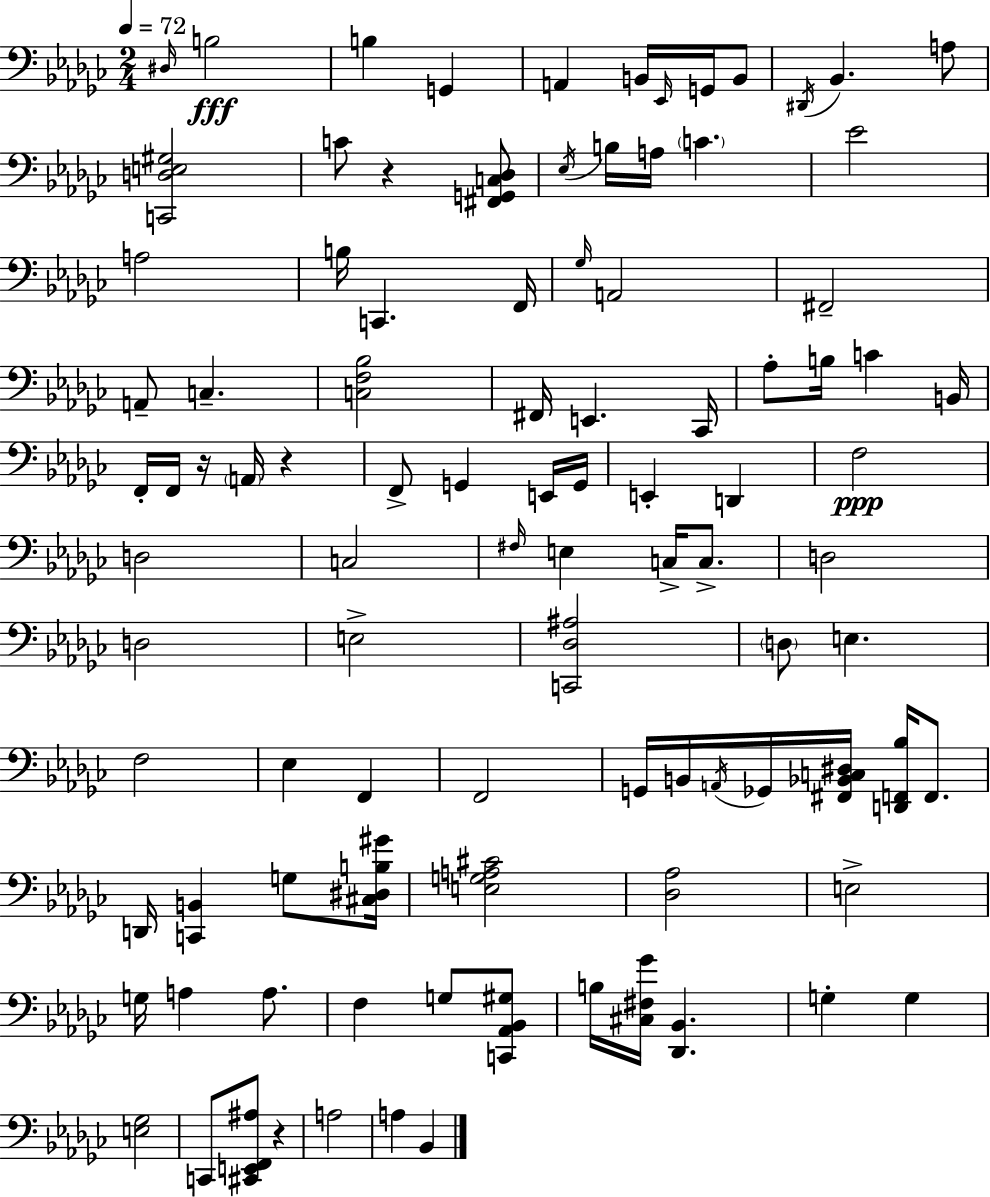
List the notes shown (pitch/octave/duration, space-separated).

{D#3/s} B3/h B3/q G2/q A2/q B2/s {Eb2/s} G2/s B2/e {D#2/s} Bb2/q. A3/e [C2,D3,E3,G#3]/h C4/e R/q [F#2,G2,C3,Db3]/e {Eb3/s} B3/s A3/s C4/q. Eb4/h A3/h B3/s C2/q. F2/s {Gb3/s} A2/h F#2/h A2/e C3/q. [C3,F3,Bb3]/h F#2/s E2/q. Cb2/s Ab3/e B3/s C4/q B2/s F2/s F2/s R/s A2/s R/q F2/e G2/q E2/s G2/s E2/q D2/q F3/h D3/h C3/h {F#3/s} E3/q C3/s C3/e. D3/h D3/h E3/h [C2,Db3,A#3]/h D3/e E3/q. F3/h Eb3/q F2/q F2/h G2/s B2/s {A2/s} Gb2/s [F#2,Bb2,C3,D#3]/s [D2,F2,Bb3]/s F2/e. D2/s [C2,B2]/q G3/e [C#3,D#3,B3,G#4]/s [E3,G3,A3,C#4]/h [Db3,Ab3]/h E3/h G3/s A3/q A3/e. F3/q G3/e [C2,Ab2,Bb2,G#3]/e B3/s [C#3,F#3,Gb4]/s [Db2,Bb2]/q. G3/q G3/q [E3,Gb3]/h C2/e [C#2,E2,F2,A#3]/e R/q A3/h A3/q Bb2/q